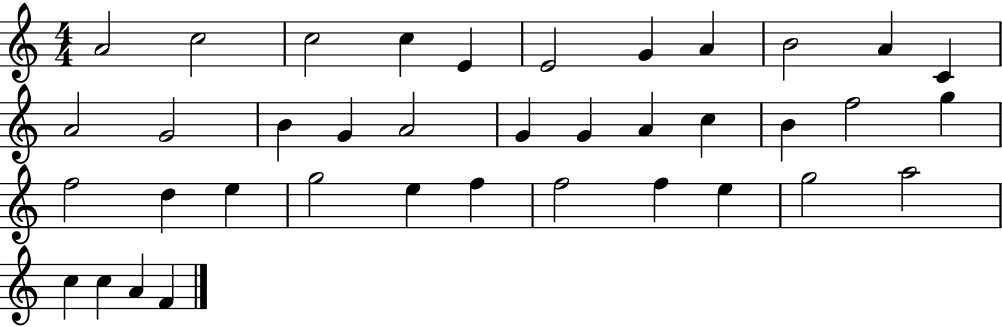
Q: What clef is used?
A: treble